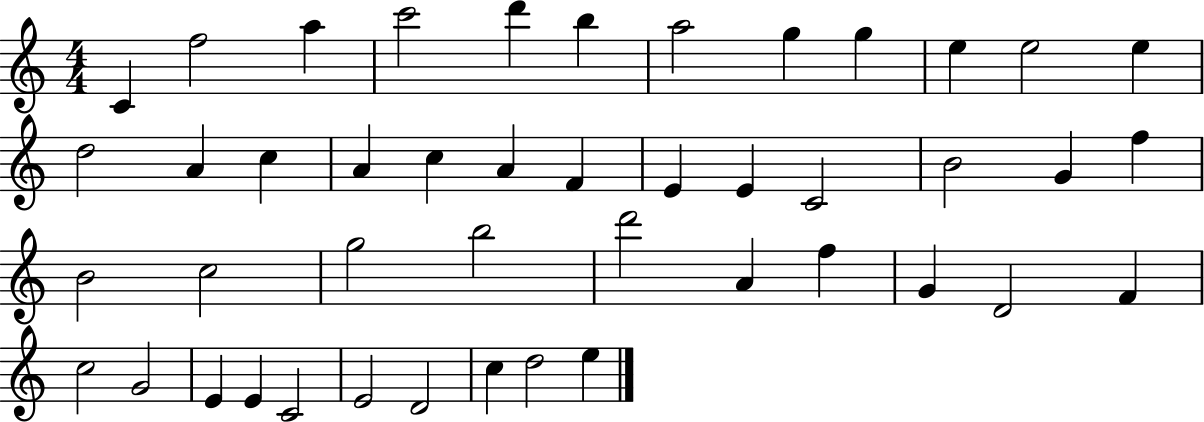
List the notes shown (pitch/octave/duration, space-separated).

C4/q F5/h A5/q C6/h D6/q B5/q A5/h G5/q G5/q E5/q E5/h E5/q D5/h A4/q C5/q A4/q C5/q A4/q F4/q E4/q E4/q C4/h B4/h G4/q F5/q B4/h C5/h G5/h B5/h D6/h A4/q F5/q G4/q D4/h F4/q C5/h G4/h E4/q E4/q C4/h E4/h D4/h C5/q D5/h E5/q